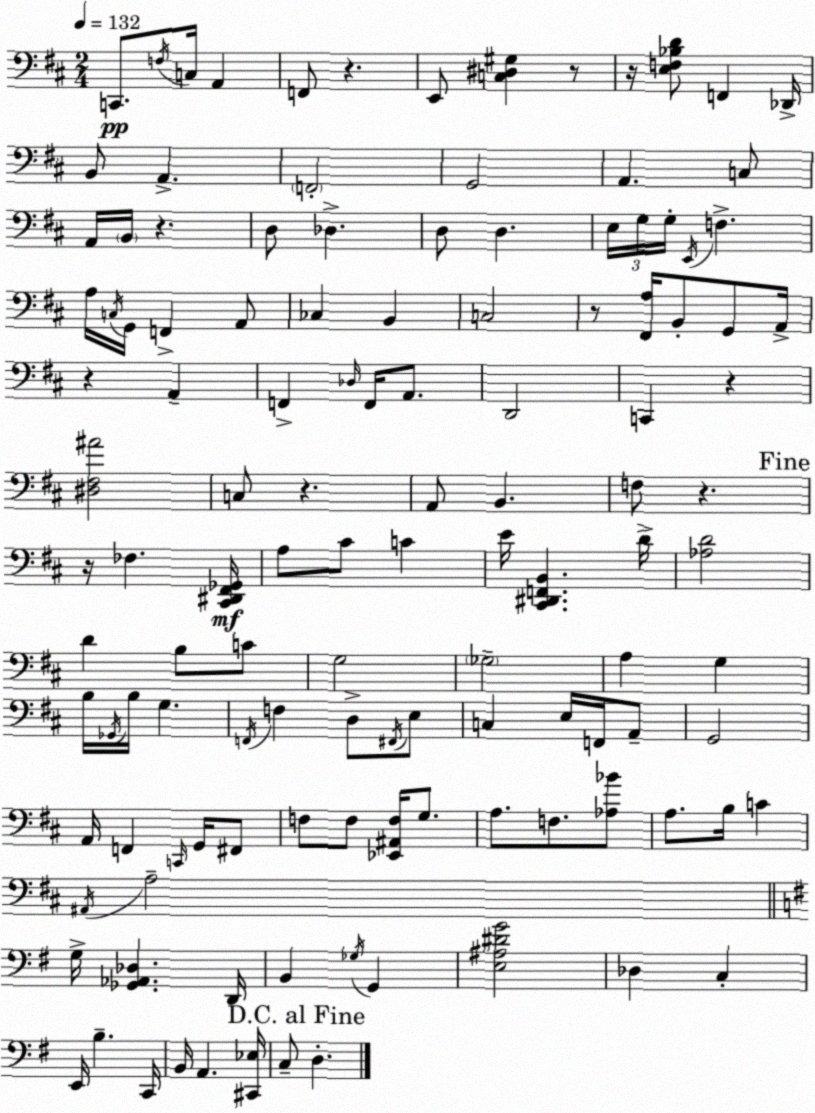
X:1
T:
M:2/4
L:1/8
Q:1/4=132
K:D clef=bass
!pp!=C,,3/2 {/=F,/2} =C,/2 A,,2 | =F,, z3 | E,, [=C,^D,^G,]2 z | z/2 [E,=F,_B,D] =F,,2 !accent!_D,,/2 |
B,, !accent!A,,3 | .=F,,4 | G,,4 | A,,3 =C, |
A,,/2 B,,/2 z3 | D, !accent!_D,3 | D, D,3 | (3E,/2 G,/2 .G,/2 {/E,,/2} !accent!=F,3 |
A,/2 {/=C,/2} G,,/2 !accent!=F,,2 A,, | _C,2 B,,2 | =C,4 | z [F,,A,]/2 .B,, G,, !accent!A,,/2 |
z2 !tenuto!A,,2 | !accent!=F,,2 {_D,/2} =F,,/2 A,,3/2 | D,,4 | =C,,2 z2 |
[^D,F,^A]4 | =C, z3 | A,, B,,3 | =F, z3 "^Fine"|
z/2 _F,3 !mf![C,,^D,,^F,,_G,,]/2 | A, C =C2 | E/2 [C,,^D,,=F,,B,,]3 !accent!=D/2 | [_A,D]4 |
D2 B, =C | G,4 | !tenuto!_G,4 | A,2 G,2 |
B,/2 {/_G,,/2} B,/2 =G,3 | {/=F,,/2} =F,2 !accent!D, {/^F,,/2} E, | =C,2 E,/2 =F,,/2 !tenuto!A,, | G,,4 |
A,,/2 =F,,2 {=C,,/2} G,,/2 ^F,, | =F, =F, [_E,,^A,,=F,]/2 G,3/2 | A,3/2 =F,3/2 [_A,_B] | A,3/2 B,/2 =C2 |
{/^A,,/2} !tenuto!=A,4 ||
K:G clef=bass
!accent!G,/2 [_G,,_A,,_D,]3 =D,,/2 | B,,2 {/_G,/2} =G,,2 | [E,^A,^DG]4 | _D,2 .C,2 |
E,,/2 !tenuto!B,3 C,,/2 | B,,/2 A,,3 [^C,,_E,]/2 | !tenuto!C, .D,3 "^D.C. al Fine"|]